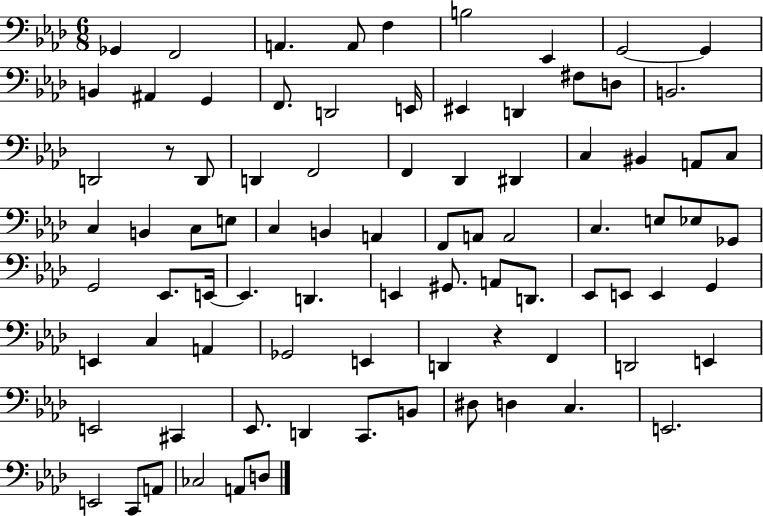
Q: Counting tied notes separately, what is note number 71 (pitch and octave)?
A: D2